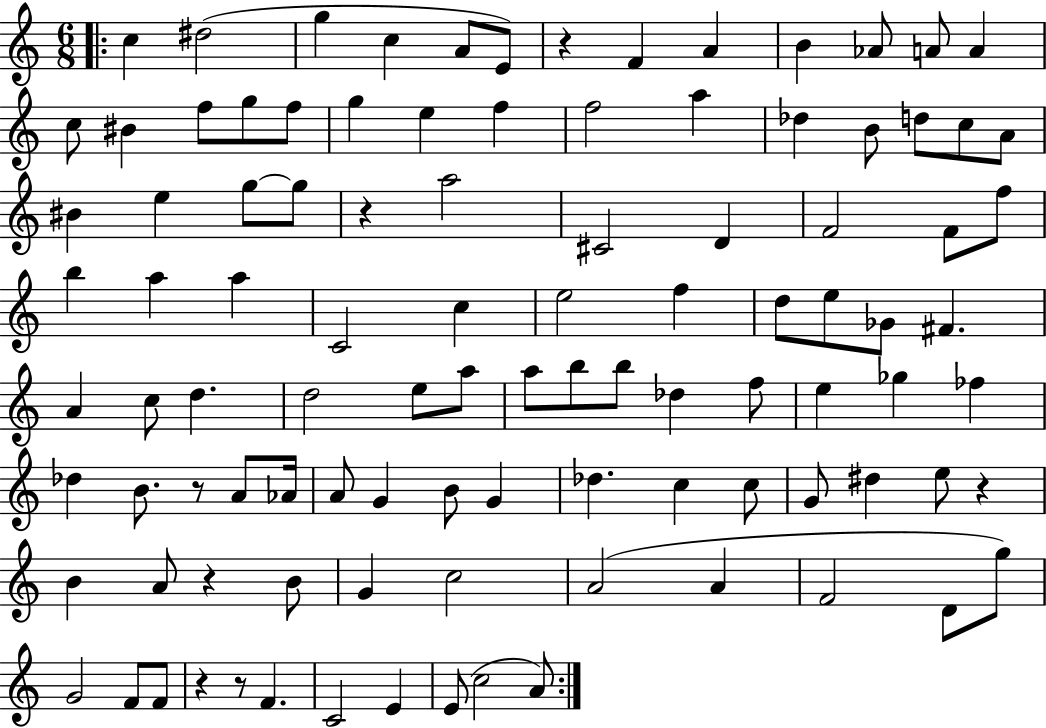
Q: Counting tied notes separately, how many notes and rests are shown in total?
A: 102